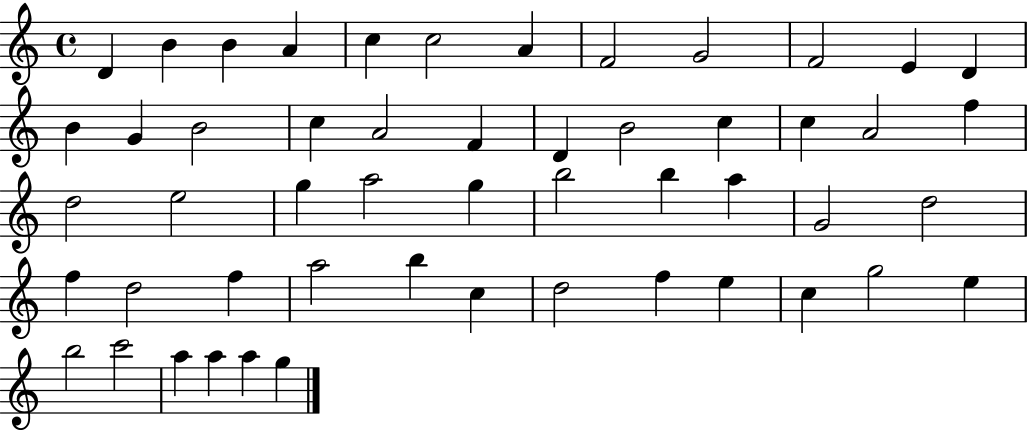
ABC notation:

X:1
T:
M:C
L:1/8
K:C
D2 B2 B2 A2 | c2 c4 A2 | F4 G4 | F4 E2 D2 |
B2 G2 B4 | c2 A4 F2 | D2 B4 c2 | c2 A4 f2 |
d4 e4 | g2 a4 g2 | b4 b2 a2 | G4 d4 |
f2 d4 f2 | a4 b2 c2 | d4 f2 e2 | c2 g4 e2 |
b4 c'4 | a2 a2 a2 g2 |]